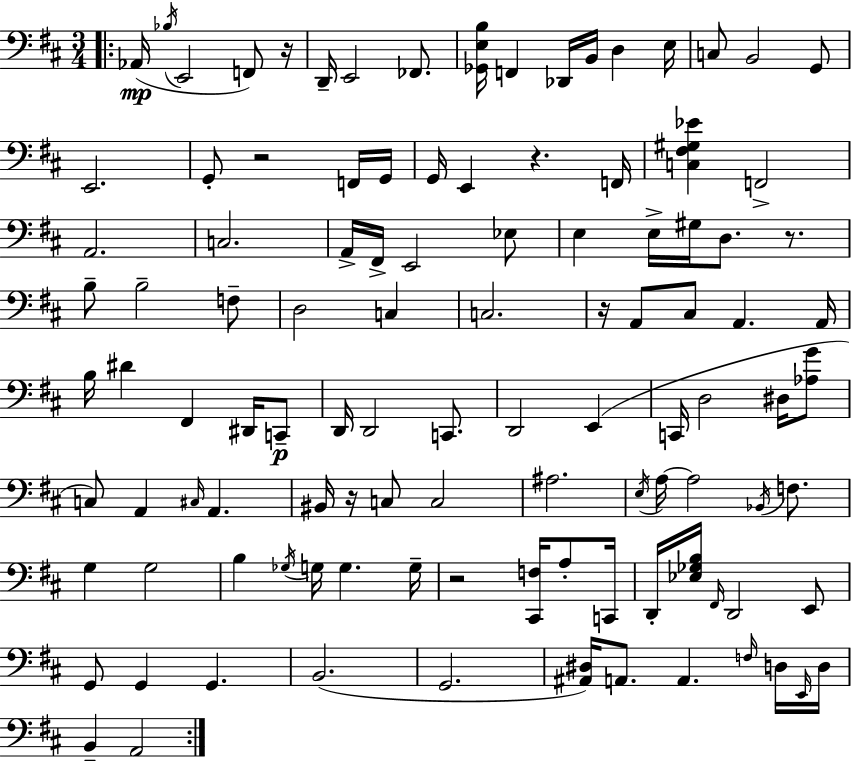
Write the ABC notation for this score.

X:1
T:
M:3/4
L:1/8
K:D clef=bass
|: (!mp!_A,,/2 {/_B,/2} E,,4 =F,,) z/2 | !tenuto!D,,/2 E,,4 _F,,3/2 | [_G,,E,B,]/2 =F,,2 _D,,/2 B,,/2 =D,2 E,/2 | =C, B,,4 G,, |
E,,6 | .G,, z4 =F,,/2 G,,/2 | G,,/2 E,,2 z3 =F,,/2 | [=C,F,^G,_E]2 !accent!=F,,4 |
A,,6 | =C,6 | !accent!A,,/2 !accent!F,,/2 E,,4 _E, | E,2 !accent!E,/2 ^G,/2 D,3/2 z3/2 |
!tenuto!B, !tenuto!B,4 !tenuto!=F, | D,4 =C,2 | =C,6 | z/2 A,, C, A,,3 A,,/2 |
B,/2 ^D2 F,,2 ^D,,/2 !p!!tenuto!=C,, | D,,/2 D,,4 =C,,3/2 | D,,4 (E,,2 | =C,,/2 D,4 ^D,/2 [_A,G] |
=C,) A,,2 {^C,/2} A,,3 | ^B,,/2 z/2 =C, =C,4 | ^A,6 | {/E,/2} A,/2- A,4 {/_B,,/2} =F,3/2 |
G,2 G,4 | B,2 {/_G,/2} =G,/2 =G,3 !tenuto!=G,/2 | z4 [C,,=F,]/2 .A, =C,,/2 | .D,,/2 [_E,_G,B,]/2 {F,,/2} D,,4 =E,, |
G,, G,,2 G,,3 | (B,,6 | G,,6 | [^A,,^D,]/2) =A,,3/2 =A,,3 {=F,/2} =D,/2 {E,,/2} =D,/2 |
!tenuto!B,,2 A,,4 :|